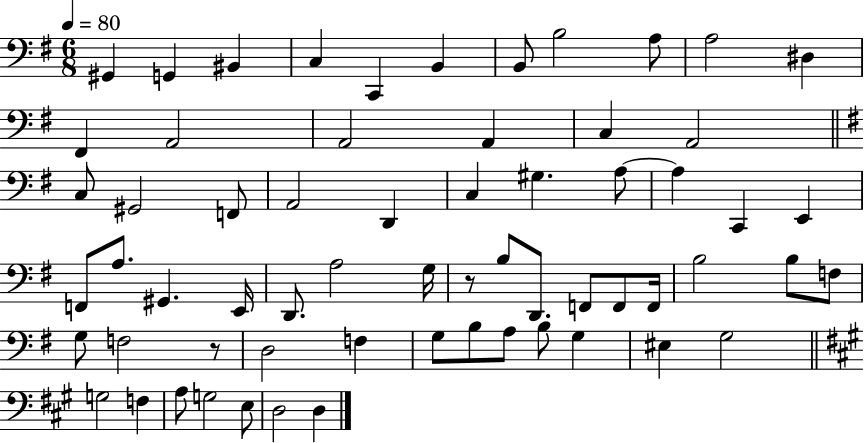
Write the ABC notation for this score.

X:1
T:
M:6/8
L:1/8
Q:1/4=80
K:G clef=bass
^G,,2 =G,,2 ^B,,2 | C,2 C,,2 B,,2 | B,, B,4 A, | A,4 ^D,2 |
F,,2 A,,4 | A,,4 A,,2 | C,2 A,,4 ||
K:Em clef=bass
C, ^G,,4 =F,, | A,,4 D,,2 | C,2 ^G,3 A,- | A,2 C,,2 E,,2 |
=F,, A,3/2 ^G,,3 E,,/2 | D,,3/2 A,4 G,/2 | z B, D,,3/2 =F,, =F,, =F,,/2 | B,4 B, =F, |
G, =F,4 z | D,4 =F,2 | G, B, A, B, G,2 | ^E,2 G,4 ||
K:A clef=bass
=G,4 =F,2 | A, =G,4 E, | D,4 D,2 |]